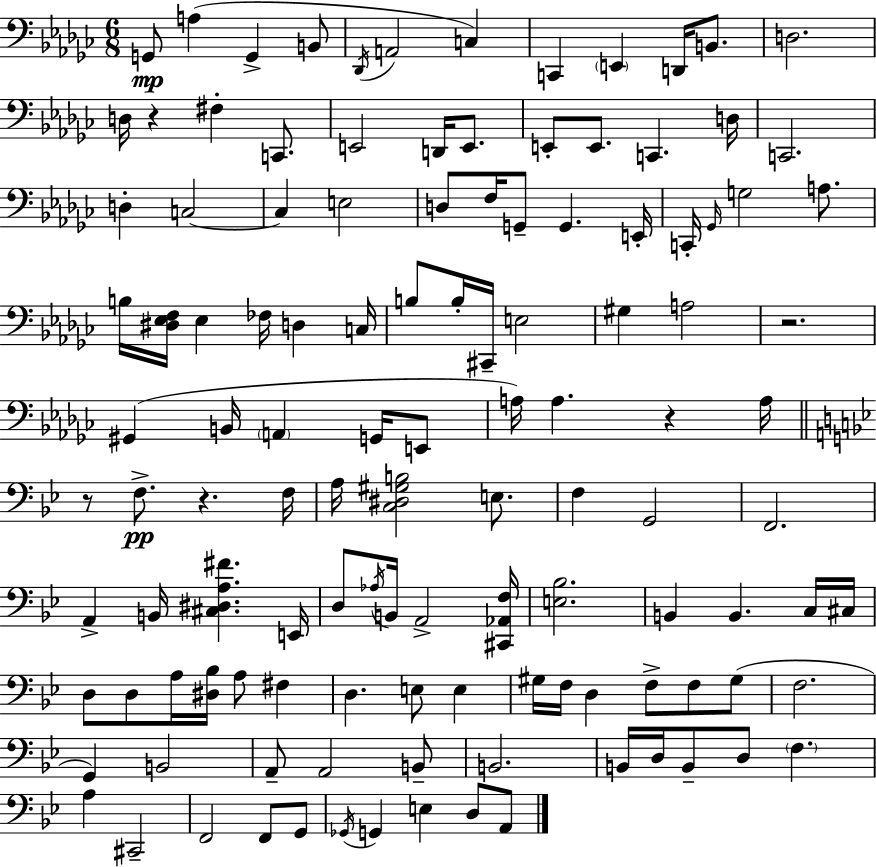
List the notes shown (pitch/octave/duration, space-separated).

G2/e A3/q G2/q B2/e {Db2/s} A2/h C3/q C2/q E2/q D2/s B2/e. D3/h. D3/s R/q F#3/q C2/e. E2/h D2/s E2/e. E2/e E2/e. C2/q. D3/s C2/h. D3/q C3/h C3/q E3/h D3/e F3/s G2/e G2/q. E2/s C2/s {Gb2/s} G3/h A3/e. B3/s [D#3,Eb3,F3]/s Eb3/q Fb3/s D3/q C3/s B3/e B3/s C#2/s E3/h G#3/q A3/h R/h. G#2/q B2/s A2/q G2/s E2/e A3/s A3/q. R/q A3/s R/e F3/e. R/q. F3/s A3/s [C3,D#3,G#3,B3]/h E3/e. F3/q G2/h F2/h. A2/q B2/s [C#3,D#3,A3,F#4]/q. E2/s D3/e {Ab3/s} B2/s A2/h [C#2,Ab2,F3]/s [E3,Bb3]/h. B2/q B2/q. C3/s C#3/s D3/e D3/e A3/s [D#3,Bb3]/s A3/e F#3/q D3/q. E3/e E3/q G#3/s F3/s D3/q F3/e F3/e G#3/e F3/h. G2/q B2/h A2/e A2/h B2/e B2/h. B2/s D3/s B2/e D3/e F3/q. A3/q C#2/h F2/h F2/e G2/e {Gb2/s} G2/q E3/q D3/e A2/e